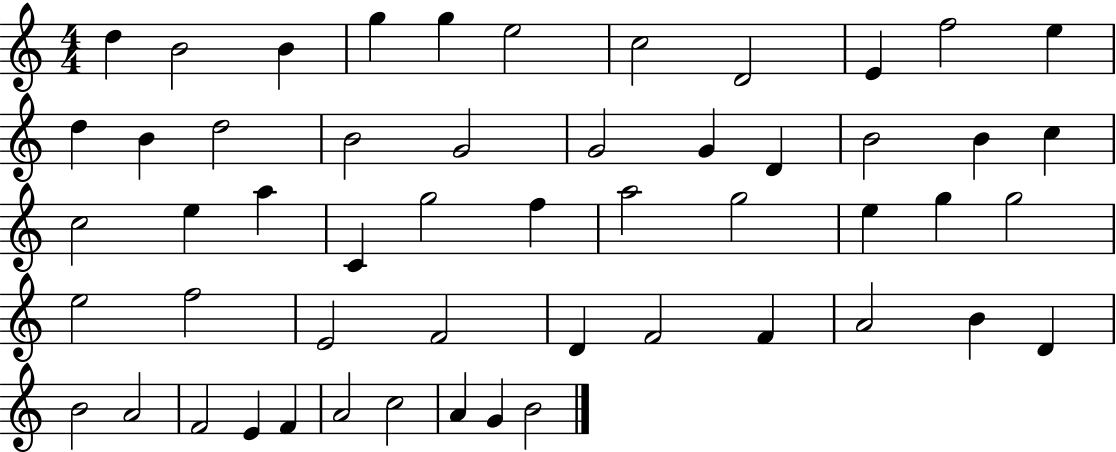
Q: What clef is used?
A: treble